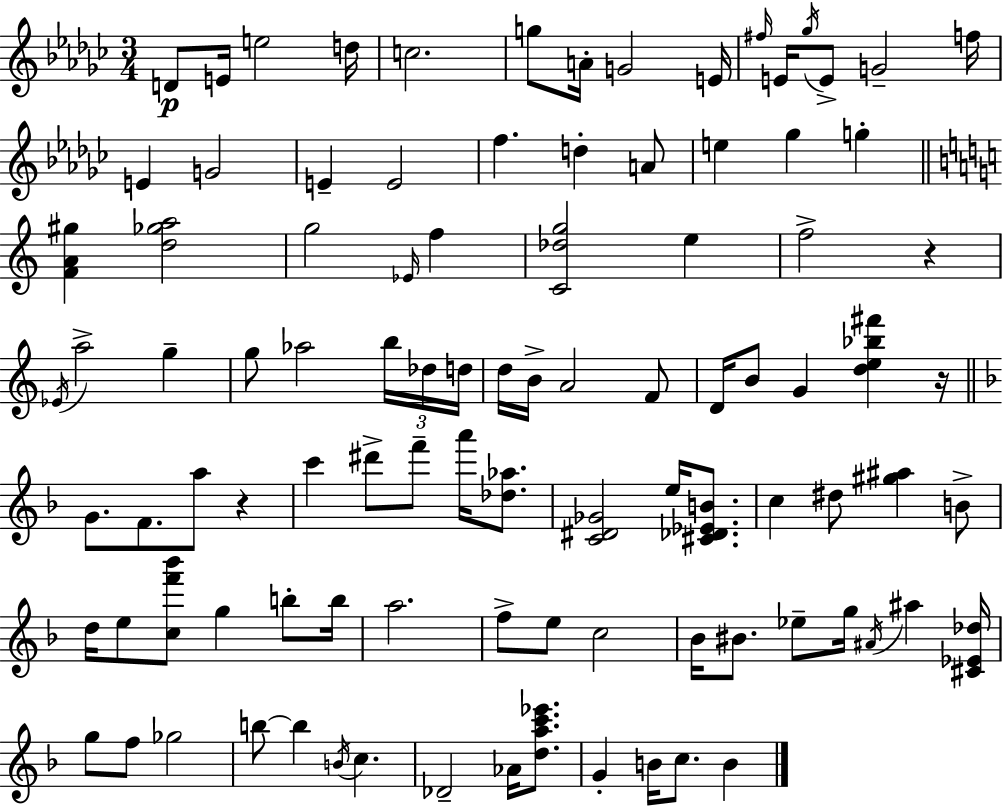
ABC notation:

X:1
T:
M:3/4
L:1/8
K:Ebm
!p!=D =E/2 =e4 =d/2 | =c6 | =g .=A/2 =G4 =E/2 | {^f/2} =E/2 {/g/2} !accent!=E !tenuto!=G4 =f/2 |
=E2 =G4 | !tenuto!=E2 =E4 | f3 .=d2 =A | =e2 g2 .=g2 ||
K:Am
[FA^g]2 [d_ga]4 | g4 {_E/2} f2 | [C_dg]4 e2 | !accent!f4 z2 |
{/_E/2} !accent!a4 !tenuto!g2 | g _a4 (3b/2 _d/2 =d/2 | d/2 !accent!B/2 A4 F | D/2 B G2 [de_b^f']2 z/2 ||
K:Dm
G3/2 F3/2 a z2 | c'2 !accent!^d' !tenuto!f' a'/2 [_d_a]3/2 | [C^D_G]4 e/2 [^C_D_E=B]3/2 | c2 ^d [^g^a]2 !accent!=B |
d/2 e [cf'b'] g2 .=b =b/2 | a6 | !accent!f e c4 | B/2 ^B3/2 !tenuto!_e g/2 {/^A/2} ^a2 [^C_E_d]/2 |
g f _g4 | =b- =b2 {/=B/2} c3 | !tenuto!_D4 _A/2 [=d=ac'_e']3/2 | .G2 =B/2 c3/2 =B2 |]